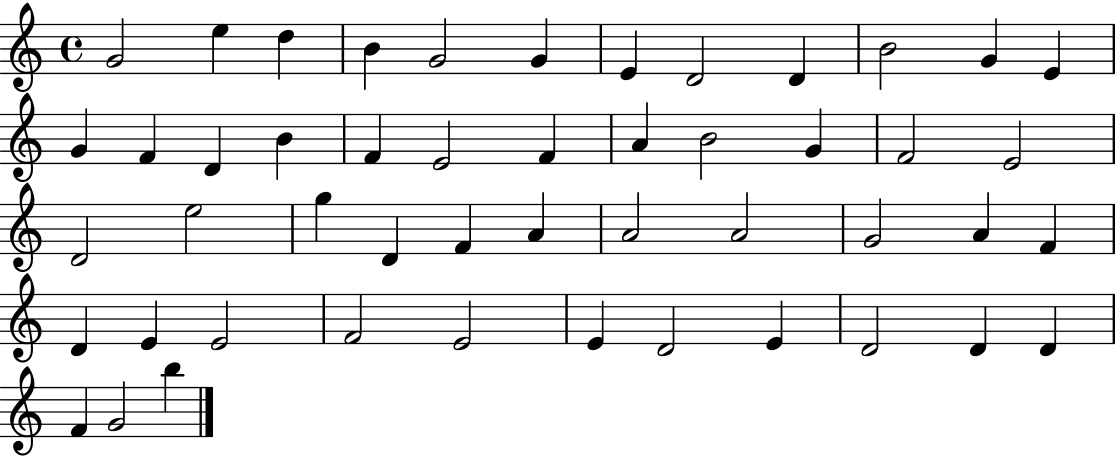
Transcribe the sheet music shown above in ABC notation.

X:1
T:
M:C
L:1/8
K:C
G4 e2 d2 | B2 G4 G2 | E2 D4 D2 | B4 G2 E2 |
G2 F2 D2 B2 | F2 E4 F2 | A2 B4 G2 | F4 E4 |
D4 e4 | g2 D2 F2 A2 | A4 A4 | G4 A2 F2 |
D2 E2 E4 | F4 E4 | E2 D4 E2 | D4 D2 D2 |
F2 G4 b2 |]